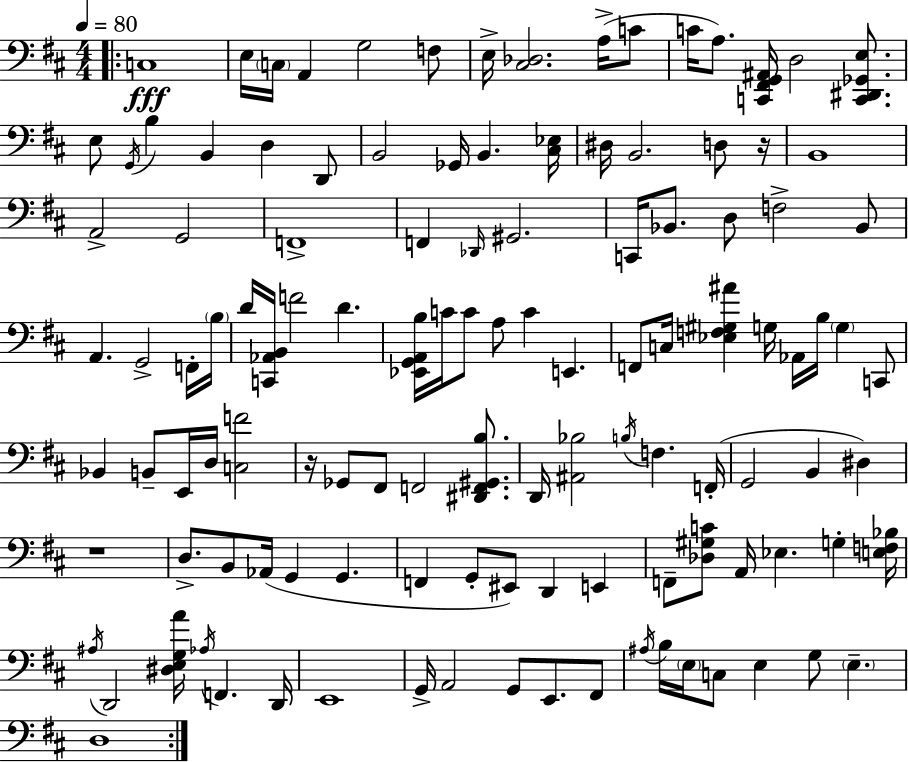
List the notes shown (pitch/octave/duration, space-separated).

C3/w E3/s C3/s A2/q G3/h F3/e E3/s [C#3,Db3]/h. A3/s C4/e C4/s A3/e. [C2,F#2,G2,A#2]/s D3/h [C2,D#2,Gb2,E3]/e. E3/e {G2/s} B3/q B2/q D3/q D2/e B2/h Gb2/s B2/q. [C#3,Eb3]/s D#3/s B2/h. D3/e R/s B2/w A2/h G2/h F2/w F2/q {Db2/s} G#2/h. C2/s Bb2/e. D3/e F3/h Bb2/e A2/q. G2/h F2/s B3/s D4/s [C2,Ab2,B2]/s F4/h D4/q. [Eb2,G2,A2,B3]/s C4/s C4/e A3/e C4/q E2/q. F2/e C3/s [Eb3,F3,G#3,A#4]/q G3/s Ab2/s B3/s G3/q C2/e Bb2/q B2/e E2/s D3/s [C3,F4]/h R/s Gb2/e F#2/e F2/h [D#2,F2,G#2,B3]/e. D2/s [A#2,Bb3]/h {B3/s} F3/q. F2/s G2/h B2/q D#3/q R/w D3/e. B2/e Ab2/s G2/q G2/q. F2/q G2/e E#2/e D2/q E2/q F2/e [Db3,G#3,C4]/e A2/s Eb3/q. G3/q [E3,F3,Bb3]/s {A#3/s} D2/h [D#3,E3,G3,A4]/s {Ab3/s} F2/q. D2/s E2/w G2/s A2/h G2/e E2/e. F#2/e {A#3/s} B3/s E3/s C3/e E3/q G3/e E3/q. D3/w